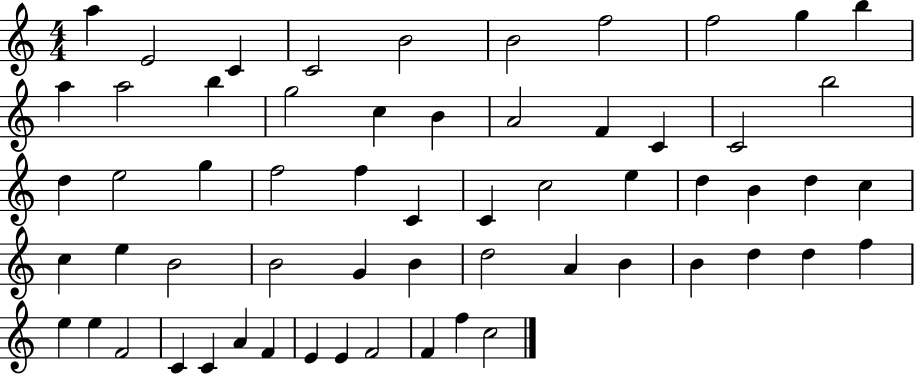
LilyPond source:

{
  \clef treble
  \numericTimeSignature
  \time 4/4
  \key c \major
  a''4 e'2 c'4 | c'2 b'2 | b'2 f''2 | f''2 g''4 b''4 | \break a''4 a''2 b''4 | g''2 c''4 b'4 | a'2 f'4 c'4 | c'2 b''2 | \break d''4 e''2 g''4 | f''2 f''4 c'4 | c'4 c''2 e''4 | d''4 b'4 d''4 c''4 | \break c''4 e''4 b'2 | b'2 g'4 b'4 | d''2 a'4 b'4 | b'4 d''4 d''4 f''4 | \break e''4 e''4 f'2 | c'4 c'4 a'4 f'4 | e'4 e'4 f'2 | f'4 f''4 c''2 | \break \bar "|."
}